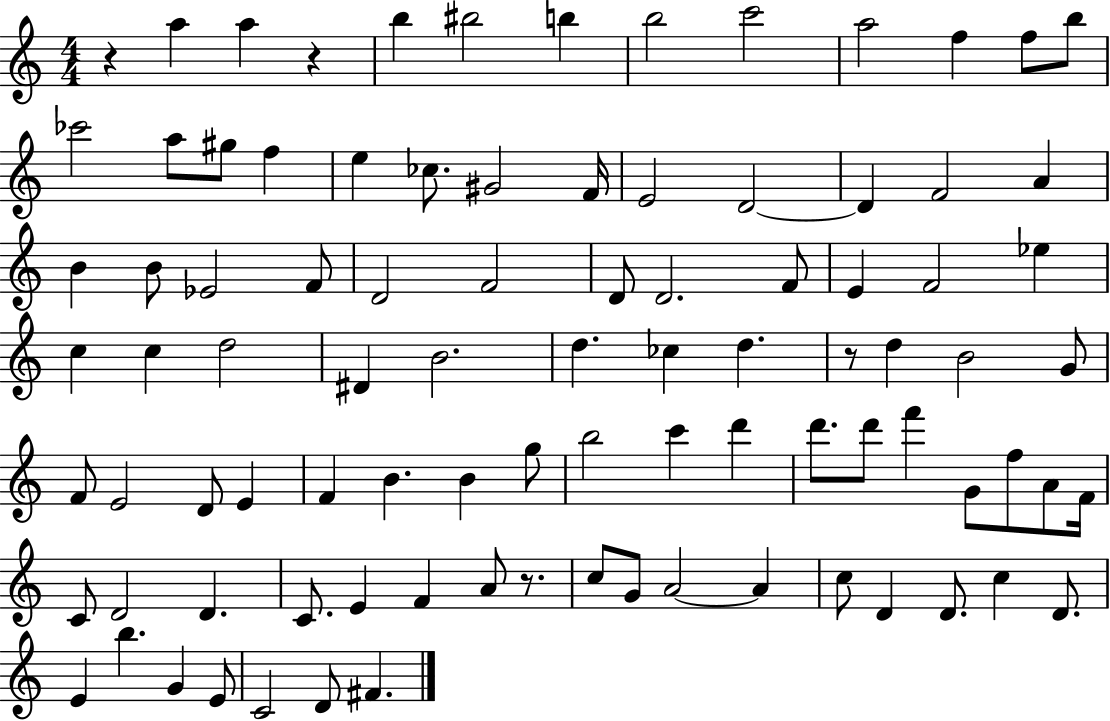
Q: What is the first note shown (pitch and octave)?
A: A5